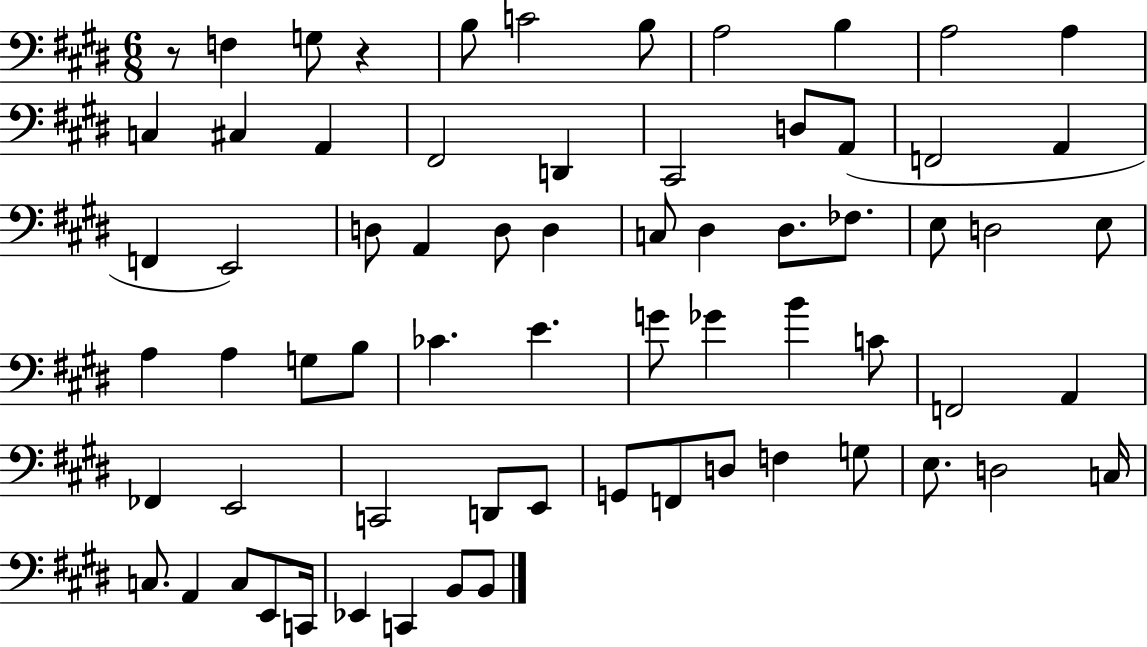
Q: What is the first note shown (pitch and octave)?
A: F3